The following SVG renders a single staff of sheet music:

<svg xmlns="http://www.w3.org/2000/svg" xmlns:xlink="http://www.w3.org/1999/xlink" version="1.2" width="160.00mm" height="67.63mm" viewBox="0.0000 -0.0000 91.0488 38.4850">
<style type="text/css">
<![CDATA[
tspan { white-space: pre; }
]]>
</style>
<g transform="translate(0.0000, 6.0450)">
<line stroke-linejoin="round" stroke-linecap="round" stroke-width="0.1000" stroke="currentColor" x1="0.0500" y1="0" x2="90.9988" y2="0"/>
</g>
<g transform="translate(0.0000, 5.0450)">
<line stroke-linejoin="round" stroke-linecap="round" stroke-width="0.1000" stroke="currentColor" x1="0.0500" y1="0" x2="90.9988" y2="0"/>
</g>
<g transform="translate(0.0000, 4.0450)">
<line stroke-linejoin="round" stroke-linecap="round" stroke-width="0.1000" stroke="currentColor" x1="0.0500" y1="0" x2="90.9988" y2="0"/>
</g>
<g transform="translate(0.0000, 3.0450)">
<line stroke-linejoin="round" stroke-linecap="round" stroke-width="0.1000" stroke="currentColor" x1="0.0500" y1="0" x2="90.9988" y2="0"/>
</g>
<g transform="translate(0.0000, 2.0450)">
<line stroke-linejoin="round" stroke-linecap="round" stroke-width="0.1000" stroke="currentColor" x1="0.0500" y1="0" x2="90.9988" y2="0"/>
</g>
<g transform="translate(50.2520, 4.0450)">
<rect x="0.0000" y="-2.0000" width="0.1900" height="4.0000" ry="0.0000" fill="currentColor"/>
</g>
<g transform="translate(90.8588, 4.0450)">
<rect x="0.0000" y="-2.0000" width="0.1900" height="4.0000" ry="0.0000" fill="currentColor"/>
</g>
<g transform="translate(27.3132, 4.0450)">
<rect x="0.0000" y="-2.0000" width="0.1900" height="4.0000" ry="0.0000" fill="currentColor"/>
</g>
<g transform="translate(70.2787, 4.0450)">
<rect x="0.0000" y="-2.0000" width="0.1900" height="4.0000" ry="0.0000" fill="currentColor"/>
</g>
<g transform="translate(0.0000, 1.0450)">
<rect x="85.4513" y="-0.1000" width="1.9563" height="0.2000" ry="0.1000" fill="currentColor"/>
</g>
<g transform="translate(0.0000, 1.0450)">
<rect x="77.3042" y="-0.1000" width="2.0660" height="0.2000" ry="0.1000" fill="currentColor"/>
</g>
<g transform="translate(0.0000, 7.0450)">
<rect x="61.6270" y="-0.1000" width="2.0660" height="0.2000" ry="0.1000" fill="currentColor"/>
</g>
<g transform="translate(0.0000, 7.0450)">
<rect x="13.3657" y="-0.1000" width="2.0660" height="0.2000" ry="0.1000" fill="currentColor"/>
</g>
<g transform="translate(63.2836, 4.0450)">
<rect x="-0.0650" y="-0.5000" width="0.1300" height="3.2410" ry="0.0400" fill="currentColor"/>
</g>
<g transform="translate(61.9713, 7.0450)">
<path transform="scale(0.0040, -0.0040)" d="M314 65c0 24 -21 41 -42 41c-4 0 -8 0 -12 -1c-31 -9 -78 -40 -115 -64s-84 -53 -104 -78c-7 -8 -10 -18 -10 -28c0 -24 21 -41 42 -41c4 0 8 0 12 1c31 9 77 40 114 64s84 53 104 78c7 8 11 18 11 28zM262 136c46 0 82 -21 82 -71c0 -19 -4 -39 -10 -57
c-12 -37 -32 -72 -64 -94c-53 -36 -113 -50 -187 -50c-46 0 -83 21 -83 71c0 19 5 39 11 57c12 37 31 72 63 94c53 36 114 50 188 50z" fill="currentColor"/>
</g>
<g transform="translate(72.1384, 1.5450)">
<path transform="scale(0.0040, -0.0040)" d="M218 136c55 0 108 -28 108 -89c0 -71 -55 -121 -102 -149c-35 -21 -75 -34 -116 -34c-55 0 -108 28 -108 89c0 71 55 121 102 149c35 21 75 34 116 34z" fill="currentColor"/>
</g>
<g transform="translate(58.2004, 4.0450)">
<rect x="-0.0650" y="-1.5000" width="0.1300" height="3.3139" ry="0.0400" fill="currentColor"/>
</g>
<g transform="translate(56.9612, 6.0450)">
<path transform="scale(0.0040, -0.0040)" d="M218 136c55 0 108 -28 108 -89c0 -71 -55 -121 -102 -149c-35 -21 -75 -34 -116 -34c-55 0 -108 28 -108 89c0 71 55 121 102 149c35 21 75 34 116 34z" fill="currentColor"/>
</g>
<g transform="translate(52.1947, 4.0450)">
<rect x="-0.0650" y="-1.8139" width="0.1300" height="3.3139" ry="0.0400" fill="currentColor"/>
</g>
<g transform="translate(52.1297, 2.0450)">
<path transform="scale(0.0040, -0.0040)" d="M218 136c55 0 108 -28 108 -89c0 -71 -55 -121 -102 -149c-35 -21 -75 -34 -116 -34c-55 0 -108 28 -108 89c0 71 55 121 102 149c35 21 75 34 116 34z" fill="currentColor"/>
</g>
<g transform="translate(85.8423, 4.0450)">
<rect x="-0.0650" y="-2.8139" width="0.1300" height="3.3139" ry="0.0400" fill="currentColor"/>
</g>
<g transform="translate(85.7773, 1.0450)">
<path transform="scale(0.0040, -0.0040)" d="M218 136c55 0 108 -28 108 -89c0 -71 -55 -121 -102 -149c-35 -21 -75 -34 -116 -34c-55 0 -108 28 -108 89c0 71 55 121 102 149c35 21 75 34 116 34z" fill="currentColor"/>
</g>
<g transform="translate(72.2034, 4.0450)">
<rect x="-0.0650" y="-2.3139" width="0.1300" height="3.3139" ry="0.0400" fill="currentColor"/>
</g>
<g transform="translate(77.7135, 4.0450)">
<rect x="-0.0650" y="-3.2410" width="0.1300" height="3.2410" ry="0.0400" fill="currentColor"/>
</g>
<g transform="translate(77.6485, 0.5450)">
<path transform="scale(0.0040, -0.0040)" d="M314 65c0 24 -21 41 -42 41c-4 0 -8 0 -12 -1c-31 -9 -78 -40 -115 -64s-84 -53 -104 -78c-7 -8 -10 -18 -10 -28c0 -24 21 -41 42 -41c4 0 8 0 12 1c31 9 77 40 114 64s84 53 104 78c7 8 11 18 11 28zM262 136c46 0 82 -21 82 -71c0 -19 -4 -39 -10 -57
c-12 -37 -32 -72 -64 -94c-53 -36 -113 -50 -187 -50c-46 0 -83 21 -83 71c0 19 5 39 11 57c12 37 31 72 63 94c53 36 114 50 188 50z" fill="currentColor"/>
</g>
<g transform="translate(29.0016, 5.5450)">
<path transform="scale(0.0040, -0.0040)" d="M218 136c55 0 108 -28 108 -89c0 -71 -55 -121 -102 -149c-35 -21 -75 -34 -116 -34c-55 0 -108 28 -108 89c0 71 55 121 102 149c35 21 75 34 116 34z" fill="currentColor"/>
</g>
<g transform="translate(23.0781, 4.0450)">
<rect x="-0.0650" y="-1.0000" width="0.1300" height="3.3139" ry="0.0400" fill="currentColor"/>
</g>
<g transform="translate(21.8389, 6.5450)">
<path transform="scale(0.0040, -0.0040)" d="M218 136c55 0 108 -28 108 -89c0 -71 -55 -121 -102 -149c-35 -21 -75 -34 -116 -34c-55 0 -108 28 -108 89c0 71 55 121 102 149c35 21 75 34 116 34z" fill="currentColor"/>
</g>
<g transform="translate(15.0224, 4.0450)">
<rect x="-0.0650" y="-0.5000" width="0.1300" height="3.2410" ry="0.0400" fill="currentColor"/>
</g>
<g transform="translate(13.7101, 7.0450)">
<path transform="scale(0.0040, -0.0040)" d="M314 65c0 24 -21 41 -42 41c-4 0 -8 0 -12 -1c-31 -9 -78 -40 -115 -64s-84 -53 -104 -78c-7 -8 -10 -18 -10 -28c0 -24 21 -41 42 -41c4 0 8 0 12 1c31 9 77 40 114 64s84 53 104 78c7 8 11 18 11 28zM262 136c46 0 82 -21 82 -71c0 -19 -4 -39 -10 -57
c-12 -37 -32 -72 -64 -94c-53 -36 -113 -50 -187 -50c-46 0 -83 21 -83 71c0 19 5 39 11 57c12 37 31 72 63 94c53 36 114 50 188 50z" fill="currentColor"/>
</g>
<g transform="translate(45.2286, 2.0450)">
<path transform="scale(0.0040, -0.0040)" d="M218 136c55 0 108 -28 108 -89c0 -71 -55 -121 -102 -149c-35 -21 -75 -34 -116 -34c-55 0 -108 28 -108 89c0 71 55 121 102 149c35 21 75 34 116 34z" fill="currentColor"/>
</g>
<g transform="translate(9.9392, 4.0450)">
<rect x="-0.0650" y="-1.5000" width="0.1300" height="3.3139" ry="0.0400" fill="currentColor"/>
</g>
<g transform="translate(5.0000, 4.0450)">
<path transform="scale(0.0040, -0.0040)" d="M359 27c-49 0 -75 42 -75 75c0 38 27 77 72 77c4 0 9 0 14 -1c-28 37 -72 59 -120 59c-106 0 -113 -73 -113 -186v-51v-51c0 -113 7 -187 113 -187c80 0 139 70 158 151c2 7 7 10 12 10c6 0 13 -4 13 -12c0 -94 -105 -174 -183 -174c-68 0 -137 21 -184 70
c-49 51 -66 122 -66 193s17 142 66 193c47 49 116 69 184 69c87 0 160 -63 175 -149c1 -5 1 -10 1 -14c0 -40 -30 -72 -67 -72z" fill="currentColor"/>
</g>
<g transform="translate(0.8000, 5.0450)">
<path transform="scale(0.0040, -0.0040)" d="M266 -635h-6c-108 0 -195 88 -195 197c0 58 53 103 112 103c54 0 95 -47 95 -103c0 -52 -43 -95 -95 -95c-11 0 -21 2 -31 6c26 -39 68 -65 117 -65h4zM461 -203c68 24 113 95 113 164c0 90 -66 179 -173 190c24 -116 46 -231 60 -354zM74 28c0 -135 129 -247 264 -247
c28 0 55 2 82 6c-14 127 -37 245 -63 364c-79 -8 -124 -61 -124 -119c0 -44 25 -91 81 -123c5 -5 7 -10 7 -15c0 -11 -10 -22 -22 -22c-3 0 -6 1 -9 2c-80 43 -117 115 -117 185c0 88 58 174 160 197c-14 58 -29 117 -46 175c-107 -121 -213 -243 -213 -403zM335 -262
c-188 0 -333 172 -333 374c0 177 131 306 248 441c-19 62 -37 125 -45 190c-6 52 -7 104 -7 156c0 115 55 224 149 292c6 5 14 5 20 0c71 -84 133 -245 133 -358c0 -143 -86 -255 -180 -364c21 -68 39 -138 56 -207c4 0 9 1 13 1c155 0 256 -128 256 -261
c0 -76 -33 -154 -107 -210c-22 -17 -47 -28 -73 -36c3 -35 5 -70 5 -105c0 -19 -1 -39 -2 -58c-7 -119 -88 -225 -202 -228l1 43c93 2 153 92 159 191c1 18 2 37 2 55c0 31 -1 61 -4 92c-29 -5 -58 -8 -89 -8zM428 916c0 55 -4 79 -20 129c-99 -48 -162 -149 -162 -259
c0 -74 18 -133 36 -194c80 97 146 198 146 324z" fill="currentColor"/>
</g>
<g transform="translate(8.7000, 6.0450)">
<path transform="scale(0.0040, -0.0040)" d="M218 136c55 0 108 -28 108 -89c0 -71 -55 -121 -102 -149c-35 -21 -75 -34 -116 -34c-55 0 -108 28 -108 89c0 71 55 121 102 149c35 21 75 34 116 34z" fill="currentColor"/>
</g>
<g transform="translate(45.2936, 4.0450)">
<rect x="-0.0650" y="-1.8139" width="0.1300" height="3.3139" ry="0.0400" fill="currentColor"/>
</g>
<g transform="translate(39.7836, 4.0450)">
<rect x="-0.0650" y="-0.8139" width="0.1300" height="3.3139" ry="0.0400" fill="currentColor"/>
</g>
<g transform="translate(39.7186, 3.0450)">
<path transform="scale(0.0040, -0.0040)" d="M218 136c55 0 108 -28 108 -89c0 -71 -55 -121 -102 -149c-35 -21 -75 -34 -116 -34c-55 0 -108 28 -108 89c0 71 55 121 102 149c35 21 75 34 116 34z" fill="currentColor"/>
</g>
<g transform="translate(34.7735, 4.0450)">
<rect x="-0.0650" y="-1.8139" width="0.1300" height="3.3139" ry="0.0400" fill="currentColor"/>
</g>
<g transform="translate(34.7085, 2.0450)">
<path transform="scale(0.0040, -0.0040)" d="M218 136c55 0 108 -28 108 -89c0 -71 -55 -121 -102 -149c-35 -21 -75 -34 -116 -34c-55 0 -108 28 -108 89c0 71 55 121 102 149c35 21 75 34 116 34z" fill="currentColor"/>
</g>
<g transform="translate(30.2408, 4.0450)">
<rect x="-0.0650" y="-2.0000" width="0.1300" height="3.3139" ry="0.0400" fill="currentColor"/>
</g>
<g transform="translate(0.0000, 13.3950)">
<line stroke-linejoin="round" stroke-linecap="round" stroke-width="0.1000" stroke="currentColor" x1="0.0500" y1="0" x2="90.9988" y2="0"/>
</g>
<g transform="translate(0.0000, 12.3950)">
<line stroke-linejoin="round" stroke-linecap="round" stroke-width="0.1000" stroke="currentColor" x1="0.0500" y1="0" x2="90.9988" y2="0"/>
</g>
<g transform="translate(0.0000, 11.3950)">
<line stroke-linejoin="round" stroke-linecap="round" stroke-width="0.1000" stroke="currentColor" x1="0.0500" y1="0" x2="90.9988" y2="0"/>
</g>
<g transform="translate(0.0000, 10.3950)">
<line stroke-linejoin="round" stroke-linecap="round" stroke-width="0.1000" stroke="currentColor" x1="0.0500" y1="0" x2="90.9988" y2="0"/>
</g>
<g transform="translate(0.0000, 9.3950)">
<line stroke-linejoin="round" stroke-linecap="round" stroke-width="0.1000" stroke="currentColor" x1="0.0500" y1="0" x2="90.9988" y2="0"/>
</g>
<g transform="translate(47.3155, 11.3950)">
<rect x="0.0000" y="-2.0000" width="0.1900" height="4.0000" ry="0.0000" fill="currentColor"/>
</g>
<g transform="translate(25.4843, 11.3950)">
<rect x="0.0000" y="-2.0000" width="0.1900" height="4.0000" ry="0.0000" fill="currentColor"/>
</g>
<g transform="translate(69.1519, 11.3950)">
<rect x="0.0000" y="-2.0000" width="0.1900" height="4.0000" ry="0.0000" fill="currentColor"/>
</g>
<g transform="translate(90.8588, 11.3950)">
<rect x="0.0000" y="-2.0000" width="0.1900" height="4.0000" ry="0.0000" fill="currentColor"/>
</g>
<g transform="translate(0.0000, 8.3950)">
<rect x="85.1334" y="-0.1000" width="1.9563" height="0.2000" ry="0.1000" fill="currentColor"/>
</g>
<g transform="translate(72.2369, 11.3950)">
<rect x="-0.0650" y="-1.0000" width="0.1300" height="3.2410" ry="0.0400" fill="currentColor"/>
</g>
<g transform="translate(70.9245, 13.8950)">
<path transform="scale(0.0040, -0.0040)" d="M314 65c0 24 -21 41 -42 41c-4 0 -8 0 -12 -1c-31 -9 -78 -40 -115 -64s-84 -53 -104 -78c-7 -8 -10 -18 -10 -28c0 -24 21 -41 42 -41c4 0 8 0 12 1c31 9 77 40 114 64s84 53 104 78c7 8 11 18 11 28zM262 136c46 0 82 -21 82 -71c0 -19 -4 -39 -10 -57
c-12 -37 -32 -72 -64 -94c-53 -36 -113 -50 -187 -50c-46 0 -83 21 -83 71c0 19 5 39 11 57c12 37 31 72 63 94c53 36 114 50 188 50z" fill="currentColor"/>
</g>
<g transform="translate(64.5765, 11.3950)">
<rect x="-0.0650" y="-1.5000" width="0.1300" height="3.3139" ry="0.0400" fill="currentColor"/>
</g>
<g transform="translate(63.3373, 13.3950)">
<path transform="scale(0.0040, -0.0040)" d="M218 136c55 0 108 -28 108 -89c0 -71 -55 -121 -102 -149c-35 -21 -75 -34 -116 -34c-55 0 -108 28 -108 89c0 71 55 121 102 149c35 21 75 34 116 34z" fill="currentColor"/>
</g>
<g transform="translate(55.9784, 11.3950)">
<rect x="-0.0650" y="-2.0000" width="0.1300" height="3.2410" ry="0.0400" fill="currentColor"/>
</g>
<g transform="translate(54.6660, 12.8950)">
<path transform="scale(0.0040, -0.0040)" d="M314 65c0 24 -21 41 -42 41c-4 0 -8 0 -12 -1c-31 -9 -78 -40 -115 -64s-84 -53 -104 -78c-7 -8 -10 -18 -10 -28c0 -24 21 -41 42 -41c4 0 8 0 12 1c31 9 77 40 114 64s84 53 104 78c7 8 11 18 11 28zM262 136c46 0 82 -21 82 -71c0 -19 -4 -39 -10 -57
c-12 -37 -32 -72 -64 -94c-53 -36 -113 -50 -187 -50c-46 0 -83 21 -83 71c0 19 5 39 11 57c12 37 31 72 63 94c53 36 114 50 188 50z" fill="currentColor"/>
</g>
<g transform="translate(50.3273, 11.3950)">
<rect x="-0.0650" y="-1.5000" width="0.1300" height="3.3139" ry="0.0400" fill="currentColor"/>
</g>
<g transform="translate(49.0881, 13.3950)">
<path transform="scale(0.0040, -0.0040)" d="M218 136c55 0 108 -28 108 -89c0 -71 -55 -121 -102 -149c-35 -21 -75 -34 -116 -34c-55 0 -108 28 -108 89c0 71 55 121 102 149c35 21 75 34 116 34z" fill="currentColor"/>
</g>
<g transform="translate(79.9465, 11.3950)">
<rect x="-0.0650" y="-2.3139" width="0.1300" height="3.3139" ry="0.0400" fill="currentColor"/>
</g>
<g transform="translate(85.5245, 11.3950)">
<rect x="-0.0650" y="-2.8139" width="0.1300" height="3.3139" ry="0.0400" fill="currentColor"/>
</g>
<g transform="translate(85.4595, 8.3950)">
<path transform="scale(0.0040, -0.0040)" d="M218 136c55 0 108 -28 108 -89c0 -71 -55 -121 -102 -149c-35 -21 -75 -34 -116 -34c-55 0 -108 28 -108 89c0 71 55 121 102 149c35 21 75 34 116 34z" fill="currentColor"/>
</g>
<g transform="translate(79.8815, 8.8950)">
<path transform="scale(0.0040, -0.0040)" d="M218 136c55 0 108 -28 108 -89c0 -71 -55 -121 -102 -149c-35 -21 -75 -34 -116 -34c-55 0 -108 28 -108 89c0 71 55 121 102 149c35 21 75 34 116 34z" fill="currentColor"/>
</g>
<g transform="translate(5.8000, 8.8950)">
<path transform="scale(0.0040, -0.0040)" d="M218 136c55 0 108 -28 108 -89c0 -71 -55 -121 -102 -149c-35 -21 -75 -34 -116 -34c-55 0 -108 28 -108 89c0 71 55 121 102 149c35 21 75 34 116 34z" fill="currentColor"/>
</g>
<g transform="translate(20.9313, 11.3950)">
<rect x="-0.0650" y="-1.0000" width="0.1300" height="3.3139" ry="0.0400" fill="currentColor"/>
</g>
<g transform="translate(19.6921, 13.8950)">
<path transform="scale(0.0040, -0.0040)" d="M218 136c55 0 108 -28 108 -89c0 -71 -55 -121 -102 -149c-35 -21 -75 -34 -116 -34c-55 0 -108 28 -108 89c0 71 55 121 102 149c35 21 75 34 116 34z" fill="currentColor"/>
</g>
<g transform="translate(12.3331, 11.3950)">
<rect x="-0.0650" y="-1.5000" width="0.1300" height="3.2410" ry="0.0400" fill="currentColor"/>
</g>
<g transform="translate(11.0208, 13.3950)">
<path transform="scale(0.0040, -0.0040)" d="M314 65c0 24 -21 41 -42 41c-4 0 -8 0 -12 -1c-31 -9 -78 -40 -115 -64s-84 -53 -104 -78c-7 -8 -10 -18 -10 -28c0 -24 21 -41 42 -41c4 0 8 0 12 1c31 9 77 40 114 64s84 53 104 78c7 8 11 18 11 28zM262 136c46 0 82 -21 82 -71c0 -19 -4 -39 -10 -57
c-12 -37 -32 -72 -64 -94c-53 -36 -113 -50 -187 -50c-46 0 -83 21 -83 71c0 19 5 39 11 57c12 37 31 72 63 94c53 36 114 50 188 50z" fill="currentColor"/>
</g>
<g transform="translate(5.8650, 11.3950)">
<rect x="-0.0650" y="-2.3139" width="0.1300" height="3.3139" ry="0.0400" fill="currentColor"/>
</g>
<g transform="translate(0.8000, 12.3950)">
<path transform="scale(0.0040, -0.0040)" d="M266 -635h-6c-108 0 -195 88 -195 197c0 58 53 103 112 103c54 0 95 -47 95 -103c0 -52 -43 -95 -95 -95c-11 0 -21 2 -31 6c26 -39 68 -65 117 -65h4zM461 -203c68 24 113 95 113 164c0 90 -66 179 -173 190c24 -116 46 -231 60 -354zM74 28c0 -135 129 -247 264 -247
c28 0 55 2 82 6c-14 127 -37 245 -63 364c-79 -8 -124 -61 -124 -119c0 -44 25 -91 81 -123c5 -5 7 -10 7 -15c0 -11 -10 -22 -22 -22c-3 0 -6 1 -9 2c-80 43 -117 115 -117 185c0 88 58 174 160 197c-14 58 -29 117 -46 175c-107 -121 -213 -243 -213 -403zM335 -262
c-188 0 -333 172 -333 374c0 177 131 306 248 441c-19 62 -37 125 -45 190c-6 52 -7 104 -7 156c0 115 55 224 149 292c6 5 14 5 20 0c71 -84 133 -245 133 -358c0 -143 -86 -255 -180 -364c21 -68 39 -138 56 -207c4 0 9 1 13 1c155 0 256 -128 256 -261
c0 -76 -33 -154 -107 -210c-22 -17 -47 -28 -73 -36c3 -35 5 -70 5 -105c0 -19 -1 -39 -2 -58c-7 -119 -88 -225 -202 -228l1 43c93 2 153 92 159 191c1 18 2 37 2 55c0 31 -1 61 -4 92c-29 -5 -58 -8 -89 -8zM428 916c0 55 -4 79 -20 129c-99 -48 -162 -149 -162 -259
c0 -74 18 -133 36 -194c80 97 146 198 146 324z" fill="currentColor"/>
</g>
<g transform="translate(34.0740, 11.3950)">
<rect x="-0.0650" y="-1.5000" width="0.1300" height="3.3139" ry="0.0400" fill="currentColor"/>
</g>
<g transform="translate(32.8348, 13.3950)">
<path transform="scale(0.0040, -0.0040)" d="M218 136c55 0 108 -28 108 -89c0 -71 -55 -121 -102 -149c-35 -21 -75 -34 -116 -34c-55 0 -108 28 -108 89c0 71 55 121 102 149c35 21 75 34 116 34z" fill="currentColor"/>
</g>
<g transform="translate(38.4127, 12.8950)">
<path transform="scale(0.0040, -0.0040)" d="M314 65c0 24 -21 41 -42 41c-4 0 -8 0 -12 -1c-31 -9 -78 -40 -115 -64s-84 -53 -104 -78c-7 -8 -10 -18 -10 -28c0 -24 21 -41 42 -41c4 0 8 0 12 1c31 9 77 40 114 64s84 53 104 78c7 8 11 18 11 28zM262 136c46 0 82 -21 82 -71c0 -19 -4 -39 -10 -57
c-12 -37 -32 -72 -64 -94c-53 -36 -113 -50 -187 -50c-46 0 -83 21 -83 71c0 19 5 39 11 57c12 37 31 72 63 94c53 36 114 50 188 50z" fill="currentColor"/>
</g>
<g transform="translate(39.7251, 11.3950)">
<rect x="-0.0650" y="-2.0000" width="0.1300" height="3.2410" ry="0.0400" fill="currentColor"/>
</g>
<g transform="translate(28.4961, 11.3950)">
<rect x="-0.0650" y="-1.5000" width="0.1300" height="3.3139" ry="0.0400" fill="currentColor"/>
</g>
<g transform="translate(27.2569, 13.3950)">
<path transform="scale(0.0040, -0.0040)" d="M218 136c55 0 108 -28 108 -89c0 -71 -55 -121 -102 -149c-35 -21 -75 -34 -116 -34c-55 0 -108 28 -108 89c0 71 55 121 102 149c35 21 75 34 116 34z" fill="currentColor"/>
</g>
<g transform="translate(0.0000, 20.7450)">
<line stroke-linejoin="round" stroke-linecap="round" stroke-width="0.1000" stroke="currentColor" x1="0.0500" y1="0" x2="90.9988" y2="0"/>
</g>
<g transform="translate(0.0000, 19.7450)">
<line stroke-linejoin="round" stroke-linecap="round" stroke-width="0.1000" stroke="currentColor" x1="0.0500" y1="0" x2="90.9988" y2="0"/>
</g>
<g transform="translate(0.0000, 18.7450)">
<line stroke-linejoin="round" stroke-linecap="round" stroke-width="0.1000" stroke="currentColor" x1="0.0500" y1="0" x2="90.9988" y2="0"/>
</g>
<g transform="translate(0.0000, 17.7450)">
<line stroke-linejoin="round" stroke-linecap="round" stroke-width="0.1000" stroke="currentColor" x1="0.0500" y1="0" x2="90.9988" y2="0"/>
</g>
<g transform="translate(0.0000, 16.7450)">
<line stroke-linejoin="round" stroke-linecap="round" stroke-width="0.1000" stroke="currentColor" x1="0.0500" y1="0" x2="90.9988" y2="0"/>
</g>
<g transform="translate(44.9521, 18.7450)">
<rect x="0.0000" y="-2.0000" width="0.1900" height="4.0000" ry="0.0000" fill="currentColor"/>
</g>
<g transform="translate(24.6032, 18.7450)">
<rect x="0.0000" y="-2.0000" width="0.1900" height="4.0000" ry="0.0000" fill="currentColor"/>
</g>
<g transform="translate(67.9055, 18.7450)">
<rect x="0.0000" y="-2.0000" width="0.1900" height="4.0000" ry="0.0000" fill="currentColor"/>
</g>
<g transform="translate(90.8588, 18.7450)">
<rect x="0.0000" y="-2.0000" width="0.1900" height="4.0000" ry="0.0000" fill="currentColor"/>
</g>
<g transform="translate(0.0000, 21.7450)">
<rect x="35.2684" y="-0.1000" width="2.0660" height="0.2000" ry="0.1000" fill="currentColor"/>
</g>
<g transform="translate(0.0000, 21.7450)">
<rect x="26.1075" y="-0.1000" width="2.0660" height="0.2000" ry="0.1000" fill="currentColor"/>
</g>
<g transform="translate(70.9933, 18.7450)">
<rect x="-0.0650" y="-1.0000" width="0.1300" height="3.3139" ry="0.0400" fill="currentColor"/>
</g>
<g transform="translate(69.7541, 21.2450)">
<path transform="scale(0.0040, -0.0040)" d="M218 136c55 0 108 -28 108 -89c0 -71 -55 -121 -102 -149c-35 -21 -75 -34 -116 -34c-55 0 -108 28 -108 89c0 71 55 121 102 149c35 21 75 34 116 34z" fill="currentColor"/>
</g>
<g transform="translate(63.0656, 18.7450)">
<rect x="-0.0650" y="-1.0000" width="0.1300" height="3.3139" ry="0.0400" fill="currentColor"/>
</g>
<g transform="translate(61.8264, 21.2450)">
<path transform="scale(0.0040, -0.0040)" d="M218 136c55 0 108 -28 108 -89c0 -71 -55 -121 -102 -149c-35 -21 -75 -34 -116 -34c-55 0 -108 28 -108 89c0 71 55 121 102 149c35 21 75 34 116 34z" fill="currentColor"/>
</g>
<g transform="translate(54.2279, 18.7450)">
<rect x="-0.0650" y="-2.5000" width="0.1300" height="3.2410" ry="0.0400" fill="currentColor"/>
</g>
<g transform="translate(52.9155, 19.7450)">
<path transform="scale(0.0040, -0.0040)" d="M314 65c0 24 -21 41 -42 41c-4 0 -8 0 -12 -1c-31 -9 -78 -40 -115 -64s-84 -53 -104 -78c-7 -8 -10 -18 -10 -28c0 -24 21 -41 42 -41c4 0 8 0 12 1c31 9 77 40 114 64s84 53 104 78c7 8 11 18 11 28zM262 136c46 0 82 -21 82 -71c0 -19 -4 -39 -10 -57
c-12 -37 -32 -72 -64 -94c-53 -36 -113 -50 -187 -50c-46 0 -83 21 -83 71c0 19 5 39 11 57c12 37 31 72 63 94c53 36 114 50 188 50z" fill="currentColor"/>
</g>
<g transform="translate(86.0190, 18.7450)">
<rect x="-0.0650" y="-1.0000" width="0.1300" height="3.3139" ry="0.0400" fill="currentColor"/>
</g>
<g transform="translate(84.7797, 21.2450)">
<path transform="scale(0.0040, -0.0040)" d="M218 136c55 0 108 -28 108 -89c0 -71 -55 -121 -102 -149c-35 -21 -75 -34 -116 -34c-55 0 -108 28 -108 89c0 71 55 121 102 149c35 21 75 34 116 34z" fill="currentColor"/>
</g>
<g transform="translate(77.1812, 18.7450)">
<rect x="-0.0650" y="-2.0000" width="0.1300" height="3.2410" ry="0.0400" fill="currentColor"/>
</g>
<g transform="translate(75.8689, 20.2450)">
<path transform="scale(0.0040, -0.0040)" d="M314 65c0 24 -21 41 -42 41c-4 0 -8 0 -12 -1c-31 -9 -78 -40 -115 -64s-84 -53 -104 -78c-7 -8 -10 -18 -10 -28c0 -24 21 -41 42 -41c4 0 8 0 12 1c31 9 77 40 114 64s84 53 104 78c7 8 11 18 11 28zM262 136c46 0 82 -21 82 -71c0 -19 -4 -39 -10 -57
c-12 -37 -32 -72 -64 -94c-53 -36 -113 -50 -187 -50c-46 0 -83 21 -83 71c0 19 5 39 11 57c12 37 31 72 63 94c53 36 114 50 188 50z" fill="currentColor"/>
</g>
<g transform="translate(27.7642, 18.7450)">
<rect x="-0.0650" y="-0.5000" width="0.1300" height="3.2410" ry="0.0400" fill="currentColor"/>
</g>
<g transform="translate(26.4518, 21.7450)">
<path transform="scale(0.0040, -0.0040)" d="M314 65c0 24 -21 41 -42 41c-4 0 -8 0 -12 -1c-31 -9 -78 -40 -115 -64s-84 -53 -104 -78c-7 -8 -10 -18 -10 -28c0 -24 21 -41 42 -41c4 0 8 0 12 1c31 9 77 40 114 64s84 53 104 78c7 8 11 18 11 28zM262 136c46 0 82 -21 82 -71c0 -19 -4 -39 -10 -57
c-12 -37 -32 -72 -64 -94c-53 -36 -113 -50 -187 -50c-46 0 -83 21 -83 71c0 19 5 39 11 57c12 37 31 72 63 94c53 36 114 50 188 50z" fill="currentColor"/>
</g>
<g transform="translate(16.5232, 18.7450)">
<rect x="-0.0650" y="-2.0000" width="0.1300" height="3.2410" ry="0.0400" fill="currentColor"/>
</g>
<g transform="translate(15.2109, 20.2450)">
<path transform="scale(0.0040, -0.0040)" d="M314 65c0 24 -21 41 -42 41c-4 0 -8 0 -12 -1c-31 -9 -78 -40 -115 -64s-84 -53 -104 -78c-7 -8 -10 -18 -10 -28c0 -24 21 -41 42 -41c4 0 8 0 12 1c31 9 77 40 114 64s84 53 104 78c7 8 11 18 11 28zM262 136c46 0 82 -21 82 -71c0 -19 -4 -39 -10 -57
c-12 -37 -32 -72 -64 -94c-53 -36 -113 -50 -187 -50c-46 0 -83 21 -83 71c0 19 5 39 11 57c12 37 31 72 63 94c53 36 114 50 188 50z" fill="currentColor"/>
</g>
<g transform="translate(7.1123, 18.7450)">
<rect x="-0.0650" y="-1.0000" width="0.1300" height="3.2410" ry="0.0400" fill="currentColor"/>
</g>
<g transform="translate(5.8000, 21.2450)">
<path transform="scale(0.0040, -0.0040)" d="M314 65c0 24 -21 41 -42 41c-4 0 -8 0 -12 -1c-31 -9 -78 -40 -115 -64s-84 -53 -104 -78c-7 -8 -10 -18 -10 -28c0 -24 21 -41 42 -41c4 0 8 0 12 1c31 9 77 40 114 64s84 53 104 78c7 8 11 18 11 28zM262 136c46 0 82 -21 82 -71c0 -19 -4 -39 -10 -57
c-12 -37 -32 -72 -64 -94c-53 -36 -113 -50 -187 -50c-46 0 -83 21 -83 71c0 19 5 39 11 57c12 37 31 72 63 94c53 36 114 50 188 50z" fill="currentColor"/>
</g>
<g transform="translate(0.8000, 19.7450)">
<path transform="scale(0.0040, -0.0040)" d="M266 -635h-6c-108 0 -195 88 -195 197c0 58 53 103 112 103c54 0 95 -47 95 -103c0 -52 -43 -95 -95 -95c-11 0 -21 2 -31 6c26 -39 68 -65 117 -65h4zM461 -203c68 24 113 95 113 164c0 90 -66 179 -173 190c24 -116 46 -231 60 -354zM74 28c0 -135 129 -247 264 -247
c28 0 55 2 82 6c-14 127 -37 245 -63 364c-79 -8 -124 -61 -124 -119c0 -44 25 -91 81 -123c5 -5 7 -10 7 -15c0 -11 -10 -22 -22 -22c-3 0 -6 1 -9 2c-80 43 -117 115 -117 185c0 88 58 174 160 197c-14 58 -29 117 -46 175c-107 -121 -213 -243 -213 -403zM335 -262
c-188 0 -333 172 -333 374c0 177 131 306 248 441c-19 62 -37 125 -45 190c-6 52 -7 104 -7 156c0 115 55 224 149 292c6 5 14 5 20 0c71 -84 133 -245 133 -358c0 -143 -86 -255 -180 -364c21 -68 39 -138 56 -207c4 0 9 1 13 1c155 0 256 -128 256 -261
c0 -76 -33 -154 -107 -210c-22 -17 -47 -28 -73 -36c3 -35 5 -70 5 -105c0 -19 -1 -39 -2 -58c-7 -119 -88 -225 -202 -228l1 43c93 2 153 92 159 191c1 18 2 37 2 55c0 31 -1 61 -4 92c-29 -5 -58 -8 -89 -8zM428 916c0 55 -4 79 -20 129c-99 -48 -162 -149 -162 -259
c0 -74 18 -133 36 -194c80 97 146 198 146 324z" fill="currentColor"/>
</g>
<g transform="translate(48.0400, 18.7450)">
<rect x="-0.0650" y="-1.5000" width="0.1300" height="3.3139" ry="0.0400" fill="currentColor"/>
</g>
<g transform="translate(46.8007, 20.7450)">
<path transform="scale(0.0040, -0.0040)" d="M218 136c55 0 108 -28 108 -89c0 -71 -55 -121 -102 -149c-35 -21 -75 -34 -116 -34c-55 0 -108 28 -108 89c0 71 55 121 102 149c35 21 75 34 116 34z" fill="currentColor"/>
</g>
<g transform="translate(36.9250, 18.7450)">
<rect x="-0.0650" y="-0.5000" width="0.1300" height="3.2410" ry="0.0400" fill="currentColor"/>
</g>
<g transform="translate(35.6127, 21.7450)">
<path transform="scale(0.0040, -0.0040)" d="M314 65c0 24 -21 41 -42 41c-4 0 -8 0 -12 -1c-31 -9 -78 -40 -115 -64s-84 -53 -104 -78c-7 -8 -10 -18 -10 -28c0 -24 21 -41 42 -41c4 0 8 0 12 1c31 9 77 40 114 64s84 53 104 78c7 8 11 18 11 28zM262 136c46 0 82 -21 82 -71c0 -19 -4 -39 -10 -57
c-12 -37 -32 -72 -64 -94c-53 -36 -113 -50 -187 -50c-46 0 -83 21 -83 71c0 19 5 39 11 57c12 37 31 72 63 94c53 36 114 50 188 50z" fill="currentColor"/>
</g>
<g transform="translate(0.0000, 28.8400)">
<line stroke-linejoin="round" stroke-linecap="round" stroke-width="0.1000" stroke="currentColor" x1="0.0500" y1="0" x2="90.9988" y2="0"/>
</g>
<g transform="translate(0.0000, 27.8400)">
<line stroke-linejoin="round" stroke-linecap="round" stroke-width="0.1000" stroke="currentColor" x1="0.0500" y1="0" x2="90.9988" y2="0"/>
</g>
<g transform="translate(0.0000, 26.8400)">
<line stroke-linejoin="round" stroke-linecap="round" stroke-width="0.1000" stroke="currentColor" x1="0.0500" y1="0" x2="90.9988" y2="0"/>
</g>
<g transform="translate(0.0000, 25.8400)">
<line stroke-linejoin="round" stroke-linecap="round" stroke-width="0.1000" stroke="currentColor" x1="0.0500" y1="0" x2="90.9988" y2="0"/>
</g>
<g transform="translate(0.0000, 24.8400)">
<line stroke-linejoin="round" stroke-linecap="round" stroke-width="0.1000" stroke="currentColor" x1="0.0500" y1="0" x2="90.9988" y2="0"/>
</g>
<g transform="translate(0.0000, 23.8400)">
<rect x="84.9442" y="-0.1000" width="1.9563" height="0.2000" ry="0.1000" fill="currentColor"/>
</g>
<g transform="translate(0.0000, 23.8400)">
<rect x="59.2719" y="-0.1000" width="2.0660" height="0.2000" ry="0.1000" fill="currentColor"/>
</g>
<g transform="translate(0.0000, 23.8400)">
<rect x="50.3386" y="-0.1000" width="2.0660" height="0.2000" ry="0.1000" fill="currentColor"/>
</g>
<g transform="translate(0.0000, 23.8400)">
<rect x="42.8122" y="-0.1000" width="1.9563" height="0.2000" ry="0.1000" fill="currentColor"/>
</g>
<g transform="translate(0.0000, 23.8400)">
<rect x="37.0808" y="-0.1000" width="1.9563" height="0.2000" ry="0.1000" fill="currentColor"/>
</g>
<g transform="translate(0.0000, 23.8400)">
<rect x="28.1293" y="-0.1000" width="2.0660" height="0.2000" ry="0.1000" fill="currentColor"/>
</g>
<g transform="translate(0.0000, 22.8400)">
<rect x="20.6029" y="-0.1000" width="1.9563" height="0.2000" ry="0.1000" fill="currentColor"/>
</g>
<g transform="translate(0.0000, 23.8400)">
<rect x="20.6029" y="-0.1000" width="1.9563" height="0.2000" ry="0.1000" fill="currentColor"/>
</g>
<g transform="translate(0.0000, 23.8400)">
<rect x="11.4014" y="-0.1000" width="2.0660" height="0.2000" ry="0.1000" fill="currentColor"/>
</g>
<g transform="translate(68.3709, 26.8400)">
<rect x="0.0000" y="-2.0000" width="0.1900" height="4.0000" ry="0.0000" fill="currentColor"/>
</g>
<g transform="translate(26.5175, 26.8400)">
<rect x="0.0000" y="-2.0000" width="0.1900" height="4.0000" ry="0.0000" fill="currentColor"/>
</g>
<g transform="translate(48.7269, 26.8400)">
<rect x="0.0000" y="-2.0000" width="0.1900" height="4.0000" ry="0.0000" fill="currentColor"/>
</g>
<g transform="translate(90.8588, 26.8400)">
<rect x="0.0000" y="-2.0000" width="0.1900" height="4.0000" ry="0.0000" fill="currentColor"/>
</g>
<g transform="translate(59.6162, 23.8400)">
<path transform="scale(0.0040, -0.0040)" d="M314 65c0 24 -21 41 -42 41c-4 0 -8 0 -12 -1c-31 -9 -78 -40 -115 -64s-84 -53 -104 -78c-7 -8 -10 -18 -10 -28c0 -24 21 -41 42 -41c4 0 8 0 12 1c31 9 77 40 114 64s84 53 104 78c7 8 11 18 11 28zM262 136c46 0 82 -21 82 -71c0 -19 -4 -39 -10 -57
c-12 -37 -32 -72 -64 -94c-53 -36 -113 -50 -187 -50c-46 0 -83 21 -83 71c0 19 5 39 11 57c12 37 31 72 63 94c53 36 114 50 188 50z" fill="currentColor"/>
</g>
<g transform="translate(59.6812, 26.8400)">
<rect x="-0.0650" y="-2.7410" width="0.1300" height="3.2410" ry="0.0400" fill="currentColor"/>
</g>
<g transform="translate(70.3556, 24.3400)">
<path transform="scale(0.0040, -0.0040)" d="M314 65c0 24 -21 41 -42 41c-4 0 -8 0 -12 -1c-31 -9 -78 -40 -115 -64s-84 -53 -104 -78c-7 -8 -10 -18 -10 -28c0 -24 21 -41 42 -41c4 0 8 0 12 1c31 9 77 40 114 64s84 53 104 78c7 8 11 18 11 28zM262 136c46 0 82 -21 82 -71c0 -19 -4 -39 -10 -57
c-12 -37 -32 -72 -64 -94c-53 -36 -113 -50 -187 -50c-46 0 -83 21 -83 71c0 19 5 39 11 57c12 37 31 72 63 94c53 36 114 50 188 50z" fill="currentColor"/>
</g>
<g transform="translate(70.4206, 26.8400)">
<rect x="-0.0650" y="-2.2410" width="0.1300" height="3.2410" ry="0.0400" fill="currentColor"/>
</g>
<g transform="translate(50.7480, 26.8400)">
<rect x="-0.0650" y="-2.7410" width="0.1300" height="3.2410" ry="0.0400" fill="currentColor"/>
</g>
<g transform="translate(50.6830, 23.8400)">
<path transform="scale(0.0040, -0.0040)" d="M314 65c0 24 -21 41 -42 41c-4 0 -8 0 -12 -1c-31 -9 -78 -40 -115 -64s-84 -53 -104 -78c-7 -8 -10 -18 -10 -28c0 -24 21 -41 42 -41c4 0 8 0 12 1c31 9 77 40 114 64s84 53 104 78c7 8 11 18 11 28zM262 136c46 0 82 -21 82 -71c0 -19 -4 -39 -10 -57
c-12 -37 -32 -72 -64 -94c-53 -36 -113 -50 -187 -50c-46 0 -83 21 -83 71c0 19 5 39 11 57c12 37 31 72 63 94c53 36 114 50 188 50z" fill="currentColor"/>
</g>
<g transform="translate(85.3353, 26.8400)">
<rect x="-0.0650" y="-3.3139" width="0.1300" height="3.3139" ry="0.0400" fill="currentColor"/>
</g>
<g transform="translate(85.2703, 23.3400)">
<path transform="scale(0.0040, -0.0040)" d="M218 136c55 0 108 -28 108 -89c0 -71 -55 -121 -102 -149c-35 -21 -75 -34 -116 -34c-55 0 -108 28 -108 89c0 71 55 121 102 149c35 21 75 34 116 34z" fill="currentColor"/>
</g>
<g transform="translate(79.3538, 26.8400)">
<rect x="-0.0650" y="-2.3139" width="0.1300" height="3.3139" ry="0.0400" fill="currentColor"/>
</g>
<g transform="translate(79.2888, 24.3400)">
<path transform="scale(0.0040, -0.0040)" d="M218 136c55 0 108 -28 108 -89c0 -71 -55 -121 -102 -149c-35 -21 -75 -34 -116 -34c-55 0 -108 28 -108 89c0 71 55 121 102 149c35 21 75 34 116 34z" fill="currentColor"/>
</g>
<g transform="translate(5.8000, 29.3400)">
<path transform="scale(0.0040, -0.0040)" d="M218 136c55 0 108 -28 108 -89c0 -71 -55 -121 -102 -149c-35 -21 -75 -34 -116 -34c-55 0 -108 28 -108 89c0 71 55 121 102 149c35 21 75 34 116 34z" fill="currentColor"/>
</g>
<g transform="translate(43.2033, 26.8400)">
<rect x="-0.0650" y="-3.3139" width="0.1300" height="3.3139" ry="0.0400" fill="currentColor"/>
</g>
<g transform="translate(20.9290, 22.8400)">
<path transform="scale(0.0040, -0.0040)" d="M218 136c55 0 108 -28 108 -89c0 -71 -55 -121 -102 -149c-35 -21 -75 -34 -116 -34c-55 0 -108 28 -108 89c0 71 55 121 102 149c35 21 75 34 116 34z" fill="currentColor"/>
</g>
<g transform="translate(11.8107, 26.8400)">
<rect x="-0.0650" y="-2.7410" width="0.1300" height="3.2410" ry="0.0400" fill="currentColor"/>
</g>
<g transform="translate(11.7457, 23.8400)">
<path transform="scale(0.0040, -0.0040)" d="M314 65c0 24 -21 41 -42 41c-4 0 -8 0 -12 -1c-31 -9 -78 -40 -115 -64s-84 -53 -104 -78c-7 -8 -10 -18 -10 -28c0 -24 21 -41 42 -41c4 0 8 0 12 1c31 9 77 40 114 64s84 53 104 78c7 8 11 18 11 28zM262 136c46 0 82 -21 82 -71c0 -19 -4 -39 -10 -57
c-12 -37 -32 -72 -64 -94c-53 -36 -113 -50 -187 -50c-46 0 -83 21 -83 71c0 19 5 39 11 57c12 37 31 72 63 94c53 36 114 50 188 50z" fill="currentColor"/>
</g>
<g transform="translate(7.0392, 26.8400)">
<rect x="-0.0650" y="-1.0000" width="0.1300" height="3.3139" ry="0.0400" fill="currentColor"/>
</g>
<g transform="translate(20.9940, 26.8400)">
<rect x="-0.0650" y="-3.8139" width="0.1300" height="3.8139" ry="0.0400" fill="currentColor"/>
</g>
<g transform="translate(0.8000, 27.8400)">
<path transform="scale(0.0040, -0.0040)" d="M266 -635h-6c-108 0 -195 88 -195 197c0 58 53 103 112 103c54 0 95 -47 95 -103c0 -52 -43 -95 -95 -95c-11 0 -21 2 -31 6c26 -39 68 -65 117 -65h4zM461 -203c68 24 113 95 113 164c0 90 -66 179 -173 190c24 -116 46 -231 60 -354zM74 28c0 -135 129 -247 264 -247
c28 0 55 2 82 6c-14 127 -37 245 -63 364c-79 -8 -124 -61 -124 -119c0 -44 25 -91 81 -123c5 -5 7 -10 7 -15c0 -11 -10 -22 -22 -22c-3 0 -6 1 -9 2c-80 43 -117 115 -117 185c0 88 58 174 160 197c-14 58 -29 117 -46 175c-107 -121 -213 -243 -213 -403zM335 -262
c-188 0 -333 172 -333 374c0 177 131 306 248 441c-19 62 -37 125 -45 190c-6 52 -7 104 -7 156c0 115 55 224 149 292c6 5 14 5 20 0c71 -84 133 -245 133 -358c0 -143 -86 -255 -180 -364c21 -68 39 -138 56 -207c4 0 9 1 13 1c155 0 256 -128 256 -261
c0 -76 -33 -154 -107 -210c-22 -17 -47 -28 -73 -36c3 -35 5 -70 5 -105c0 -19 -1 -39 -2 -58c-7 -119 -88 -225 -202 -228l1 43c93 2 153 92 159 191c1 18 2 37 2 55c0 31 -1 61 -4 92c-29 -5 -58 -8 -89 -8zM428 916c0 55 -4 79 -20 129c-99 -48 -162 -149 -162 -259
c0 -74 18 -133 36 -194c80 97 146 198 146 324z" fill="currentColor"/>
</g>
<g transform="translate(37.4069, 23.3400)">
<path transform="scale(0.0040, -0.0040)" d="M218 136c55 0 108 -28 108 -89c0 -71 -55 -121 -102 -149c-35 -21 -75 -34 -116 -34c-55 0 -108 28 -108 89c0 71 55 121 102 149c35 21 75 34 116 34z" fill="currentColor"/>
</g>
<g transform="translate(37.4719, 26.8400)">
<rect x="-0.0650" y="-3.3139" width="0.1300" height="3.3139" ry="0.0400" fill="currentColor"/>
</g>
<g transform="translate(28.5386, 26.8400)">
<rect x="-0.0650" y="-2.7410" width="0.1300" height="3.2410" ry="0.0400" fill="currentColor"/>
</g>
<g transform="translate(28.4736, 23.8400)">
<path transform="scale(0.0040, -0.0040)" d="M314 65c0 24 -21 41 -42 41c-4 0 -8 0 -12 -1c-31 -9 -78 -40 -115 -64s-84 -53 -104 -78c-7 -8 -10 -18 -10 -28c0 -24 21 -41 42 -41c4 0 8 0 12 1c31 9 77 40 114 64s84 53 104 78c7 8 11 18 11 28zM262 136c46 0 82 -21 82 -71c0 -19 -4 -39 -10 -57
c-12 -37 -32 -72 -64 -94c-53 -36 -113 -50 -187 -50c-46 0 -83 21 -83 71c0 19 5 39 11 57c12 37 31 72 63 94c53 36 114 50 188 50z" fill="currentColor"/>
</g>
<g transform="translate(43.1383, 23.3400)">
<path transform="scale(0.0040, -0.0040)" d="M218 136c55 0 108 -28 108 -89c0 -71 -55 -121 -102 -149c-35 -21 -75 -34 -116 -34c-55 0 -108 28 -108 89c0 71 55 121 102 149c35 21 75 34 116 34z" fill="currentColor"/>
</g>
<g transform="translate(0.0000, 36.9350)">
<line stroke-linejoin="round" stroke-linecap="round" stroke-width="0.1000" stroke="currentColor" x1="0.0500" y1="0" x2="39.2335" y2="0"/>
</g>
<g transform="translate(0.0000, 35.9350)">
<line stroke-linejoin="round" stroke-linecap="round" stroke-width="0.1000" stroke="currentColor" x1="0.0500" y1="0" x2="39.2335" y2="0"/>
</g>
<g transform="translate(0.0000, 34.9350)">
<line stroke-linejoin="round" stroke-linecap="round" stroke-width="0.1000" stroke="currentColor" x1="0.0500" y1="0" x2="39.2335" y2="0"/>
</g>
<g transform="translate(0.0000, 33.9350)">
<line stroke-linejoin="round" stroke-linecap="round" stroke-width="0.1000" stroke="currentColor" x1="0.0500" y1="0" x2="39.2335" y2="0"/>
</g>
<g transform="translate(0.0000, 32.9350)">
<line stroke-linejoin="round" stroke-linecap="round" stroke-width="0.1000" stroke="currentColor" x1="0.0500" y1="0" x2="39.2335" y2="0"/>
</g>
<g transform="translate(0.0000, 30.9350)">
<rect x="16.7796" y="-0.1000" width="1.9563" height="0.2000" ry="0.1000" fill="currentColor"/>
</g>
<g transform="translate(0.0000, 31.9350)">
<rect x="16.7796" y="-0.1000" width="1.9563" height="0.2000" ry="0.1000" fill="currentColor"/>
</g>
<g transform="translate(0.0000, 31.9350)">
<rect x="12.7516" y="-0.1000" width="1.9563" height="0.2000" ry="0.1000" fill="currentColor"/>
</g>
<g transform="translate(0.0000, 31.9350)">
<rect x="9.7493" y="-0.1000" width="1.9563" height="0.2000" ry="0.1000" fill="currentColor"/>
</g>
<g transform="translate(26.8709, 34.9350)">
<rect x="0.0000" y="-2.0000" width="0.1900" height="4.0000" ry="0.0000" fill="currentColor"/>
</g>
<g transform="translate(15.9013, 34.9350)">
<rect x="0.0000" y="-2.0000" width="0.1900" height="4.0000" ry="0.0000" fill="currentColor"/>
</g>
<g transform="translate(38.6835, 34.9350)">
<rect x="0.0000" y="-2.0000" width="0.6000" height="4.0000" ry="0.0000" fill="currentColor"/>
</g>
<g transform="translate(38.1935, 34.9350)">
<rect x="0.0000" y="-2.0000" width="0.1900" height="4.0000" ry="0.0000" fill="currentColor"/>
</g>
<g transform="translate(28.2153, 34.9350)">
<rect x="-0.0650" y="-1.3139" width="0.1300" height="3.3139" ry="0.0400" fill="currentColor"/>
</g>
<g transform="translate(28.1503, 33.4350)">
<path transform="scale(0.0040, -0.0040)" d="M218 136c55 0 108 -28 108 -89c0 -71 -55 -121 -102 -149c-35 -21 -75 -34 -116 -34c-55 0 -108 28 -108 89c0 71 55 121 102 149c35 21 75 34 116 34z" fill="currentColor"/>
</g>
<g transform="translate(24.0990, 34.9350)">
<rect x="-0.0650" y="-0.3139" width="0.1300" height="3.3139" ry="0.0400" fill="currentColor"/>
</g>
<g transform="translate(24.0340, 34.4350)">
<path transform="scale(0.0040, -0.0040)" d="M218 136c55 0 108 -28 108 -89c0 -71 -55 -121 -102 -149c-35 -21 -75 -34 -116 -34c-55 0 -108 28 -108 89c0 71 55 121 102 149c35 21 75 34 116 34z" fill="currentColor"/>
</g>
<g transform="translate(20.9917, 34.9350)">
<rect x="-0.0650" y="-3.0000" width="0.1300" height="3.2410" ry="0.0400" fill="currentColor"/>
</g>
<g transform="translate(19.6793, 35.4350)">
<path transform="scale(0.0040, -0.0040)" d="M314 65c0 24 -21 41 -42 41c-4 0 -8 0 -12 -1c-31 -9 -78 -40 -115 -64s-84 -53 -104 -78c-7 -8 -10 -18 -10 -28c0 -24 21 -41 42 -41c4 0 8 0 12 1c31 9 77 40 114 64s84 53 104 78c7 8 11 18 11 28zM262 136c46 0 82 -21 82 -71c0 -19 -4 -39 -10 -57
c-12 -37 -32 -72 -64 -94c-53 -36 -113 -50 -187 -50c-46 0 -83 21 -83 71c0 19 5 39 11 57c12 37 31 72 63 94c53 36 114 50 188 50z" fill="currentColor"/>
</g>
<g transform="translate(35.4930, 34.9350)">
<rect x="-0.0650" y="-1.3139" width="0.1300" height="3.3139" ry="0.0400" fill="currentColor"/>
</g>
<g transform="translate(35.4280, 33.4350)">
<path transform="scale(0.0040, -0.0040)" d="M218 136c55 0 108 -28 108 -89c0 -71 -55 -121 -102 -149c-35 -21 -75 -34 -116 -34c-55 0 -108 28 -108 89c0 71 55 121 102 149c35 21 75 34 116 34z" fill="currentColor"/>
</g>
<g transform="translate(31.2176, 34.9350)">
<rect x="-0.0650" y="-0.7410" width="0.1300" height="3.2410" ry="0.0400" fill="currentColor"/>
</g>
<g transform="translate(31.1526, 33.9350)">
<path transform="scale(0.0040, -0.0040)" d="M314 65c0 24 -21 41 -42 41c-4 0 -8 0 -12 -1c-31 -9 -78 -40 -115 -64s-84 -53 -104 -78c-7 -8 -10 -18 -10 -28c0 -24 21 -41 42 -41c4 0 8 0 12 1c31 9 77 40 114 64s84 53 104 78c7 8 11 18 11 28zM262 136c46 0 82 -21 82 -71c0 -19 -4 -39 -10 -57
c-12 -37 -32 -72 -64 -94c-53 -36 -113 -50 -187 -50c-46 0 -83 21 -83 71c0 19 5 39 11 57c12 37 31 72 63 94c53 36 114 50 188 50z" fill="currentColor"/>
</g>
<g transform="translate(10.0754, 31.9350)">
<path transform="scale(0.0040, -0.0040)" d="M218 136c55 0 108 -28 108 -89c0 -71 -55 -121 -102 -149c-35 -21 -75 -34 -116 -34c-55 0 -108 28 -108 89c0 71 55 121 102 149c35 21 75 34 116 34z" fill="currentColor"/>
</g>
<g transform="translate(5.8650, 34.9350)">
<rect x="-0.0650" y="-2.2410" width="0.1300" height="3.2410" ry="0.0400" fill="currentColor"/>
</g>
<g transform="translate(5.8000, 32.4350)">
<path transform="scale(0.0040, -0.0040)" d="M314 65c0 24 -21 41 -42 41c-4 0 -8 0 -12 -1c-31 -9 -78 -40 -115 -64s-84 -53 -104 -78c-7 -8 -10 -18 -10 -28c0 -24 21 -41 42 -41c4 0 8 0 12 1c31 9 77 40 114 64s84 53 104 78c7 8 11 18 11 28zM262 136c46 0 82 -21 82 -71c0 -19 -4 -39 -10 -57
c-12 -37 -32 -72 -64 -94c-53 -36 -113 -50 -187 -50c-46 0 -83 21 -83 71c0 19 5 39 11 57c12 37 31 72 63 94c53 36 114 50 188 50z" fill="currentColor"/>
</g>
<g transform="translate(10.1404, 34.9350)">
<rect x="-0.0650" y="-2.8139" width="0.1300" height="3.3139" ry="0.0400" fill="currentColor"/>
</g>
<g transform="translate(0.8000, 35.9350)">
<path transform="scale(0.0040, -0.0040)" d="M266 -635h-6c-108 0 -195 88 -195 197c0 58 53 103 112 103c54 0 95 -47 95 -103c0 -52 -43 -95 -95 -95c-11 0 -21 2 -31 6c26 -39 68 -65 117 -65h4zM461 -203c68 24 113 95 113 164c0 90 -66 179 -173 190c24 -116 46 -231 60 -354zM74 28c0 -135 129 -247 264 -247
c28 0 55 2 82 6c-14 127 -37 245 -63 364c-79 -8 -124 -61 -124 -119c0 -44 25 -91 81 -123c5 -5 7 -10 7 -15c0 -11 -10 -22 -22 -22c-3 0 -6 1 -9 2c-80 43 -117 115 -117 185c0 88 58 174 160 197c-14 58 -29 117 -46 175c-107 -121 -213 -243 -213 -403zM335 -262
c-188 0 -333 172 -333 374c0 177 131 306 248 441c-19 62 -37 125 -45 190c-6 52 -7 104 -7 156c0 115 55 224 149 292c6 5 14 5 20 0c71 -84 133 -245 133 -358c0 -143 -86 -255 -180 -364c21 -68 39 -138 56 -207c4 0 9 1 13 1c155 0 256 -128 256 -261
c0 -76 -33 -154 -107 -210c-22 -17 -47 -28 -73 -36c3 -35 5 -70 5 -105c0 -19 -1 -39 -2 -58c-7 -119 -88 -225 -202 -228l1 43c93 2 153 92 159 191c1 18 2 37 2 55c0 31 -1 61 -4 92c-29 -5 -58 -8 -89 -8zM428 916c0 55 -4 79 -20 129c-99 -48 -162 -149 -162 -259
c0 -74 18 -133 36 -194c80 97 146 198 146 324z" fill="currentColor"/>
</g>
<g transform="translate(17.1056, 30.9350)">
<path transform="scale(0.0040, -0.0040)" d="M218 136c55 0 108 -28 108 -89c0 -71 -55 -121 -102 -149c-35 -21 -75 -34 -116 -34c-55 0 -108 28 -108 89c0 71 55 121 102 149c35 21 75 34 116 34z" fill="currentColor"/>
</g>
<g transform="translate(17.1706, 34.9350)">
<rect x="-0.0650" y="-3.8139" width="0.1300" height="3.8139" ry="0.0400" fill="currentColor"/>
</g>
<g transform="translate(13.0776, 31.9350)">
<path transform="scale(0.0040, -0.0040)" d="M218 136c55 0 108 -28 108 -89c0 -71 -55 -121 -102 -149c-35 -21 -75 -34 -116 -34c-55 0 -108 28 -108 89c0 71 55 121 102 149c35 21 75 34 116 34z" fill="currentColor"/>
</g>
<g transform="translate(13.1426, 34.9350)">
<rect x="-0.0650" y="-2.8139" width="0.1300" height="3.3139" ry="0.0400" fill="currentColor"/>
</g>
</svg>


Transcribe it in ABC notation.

X:1
T:
M:C
L:1/8
K:C
E2 C4 D2 | F2 f2 d2 f2 | f2 E2 C4 | g2 b4 a2 |
g2 E4 D2 | E2 E2 F4 | E2 F4 E2 | D4 g2 a2 |
D4 F4 | C4 C4 | E2 G4 D2 | D2 F4 D2 |
D2 a4 c'2 | a4 b2 b2 | a4 a4 | g4 g2 b2 |
g4 a2 a2 | c'2 A4 c2 | e2 d4 e2 |]